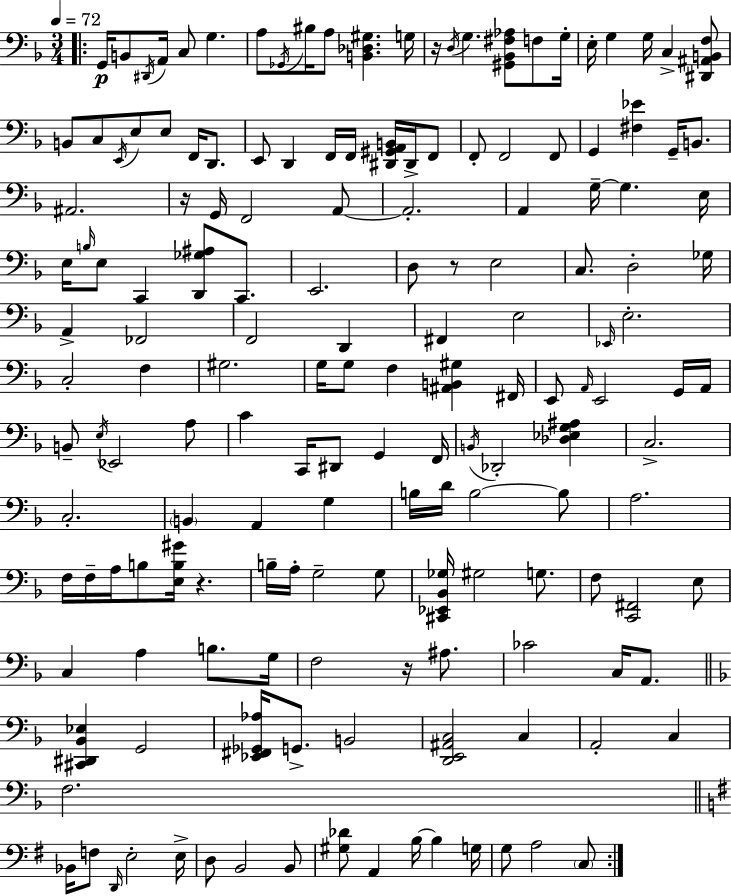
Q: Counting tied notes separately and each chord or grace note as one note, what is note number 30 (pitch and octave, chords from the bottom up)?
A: E2